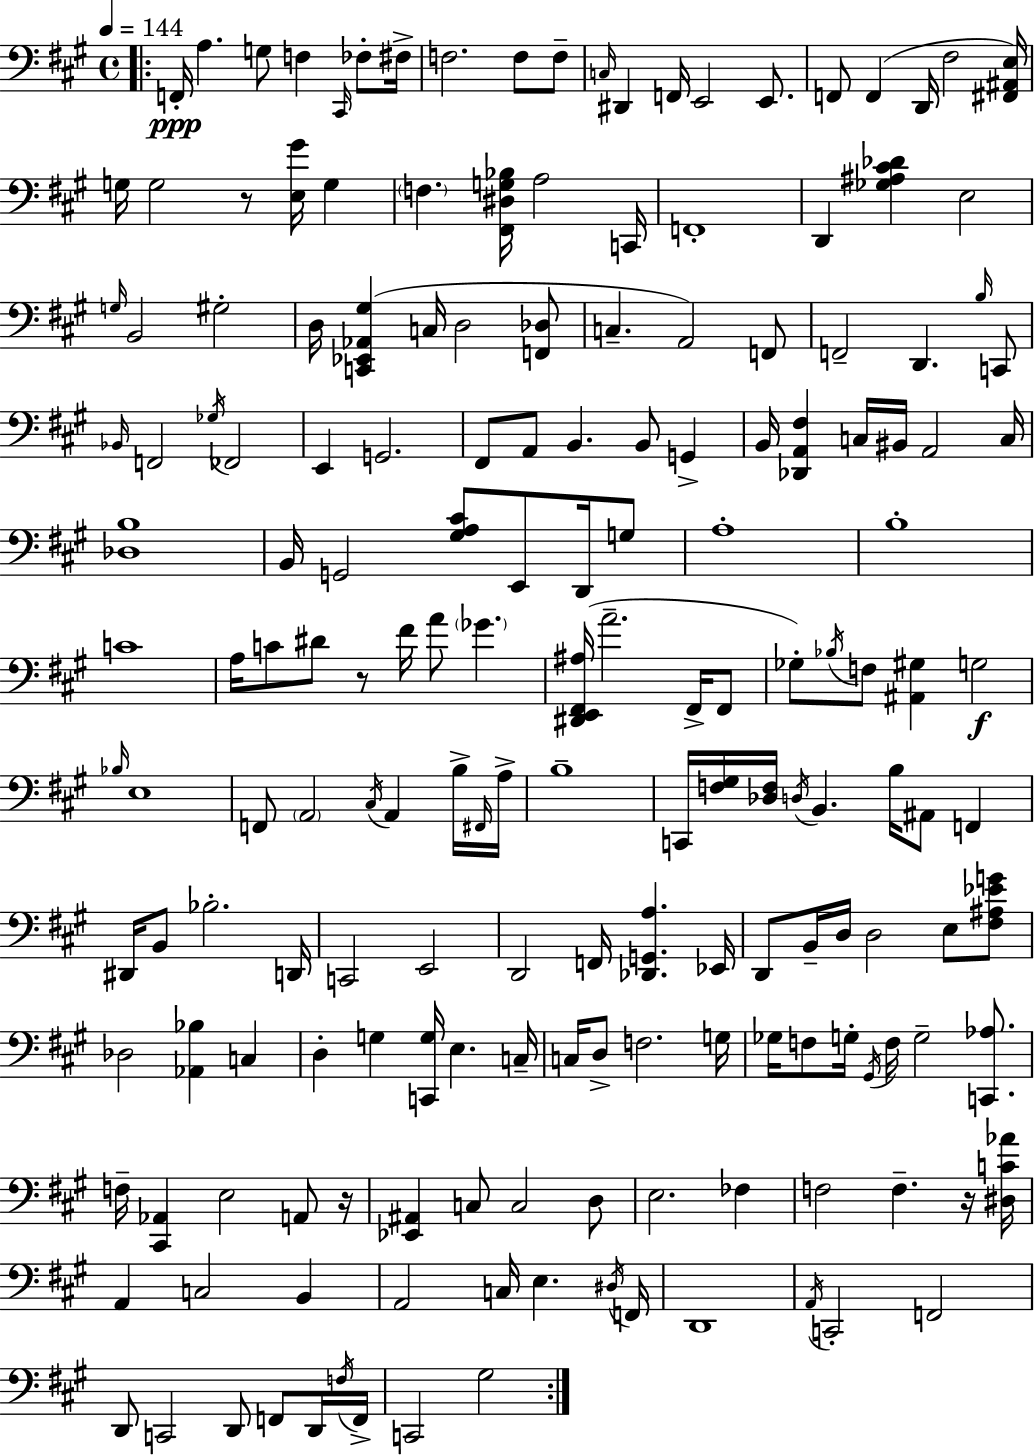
F2/s A3/q. G3/e F3/q {C#2/s} Fb3/e F#3/s F3/h. F3/e F3/e {C3/s} D#2/q F2/s E2/h E2/e. F2/e F2/q D2/s F#3/h [F#2,A#2,E3]/s G3/s G3/h R/e [E3,G#4]/s G3/q F3/q. [F#2,D#3,G3,Bb3]/s A3/h C2/s F2/w D2/q [Gb3,A#3,C#4,Db4]/q E3/h {G3/s} B2/h G#3/h D3/s [C2,Eb2,Ab2,G#3]/q C3/s D3/h [F2,Db3]/e C3/q. A2/h F2/e F2/h D2/q. {B3/s} C2/e {Bb2/s} F2/h {Gb3/s} Fb2/h E2/q G2/h. F#2/e A2/e B2/q. B2/e G2/q B2/s [Db2,A2,F#3]/q C3/s B#2/s A2/h C3/s [Db3,B3]/w B2/s G2/h [G#3,A3,C#4]/e E2/e D2/s G3/e A3/w B3/w C4/w A3/s C4/e D#4/e R/e F#4/s A4/e Gb4/q. [D#2,E2,F#2,A#3]/s A4/h. F#2/s F#2/e Gb3/e {Bb3/s} F3/e [A#2,G#3]/q G3/h {Bb3/s} E3/w F2/e A2/h {C#3/s} A2/q B3/s {F#2/s} A3/s B3/w C2/s [F3,G#3]/s [Db3,F3]/s {D3/s} B2/q. B3/s A#2/e F2/q D#2/s B2/e Bb3/h. D2/s C2/h E2/h D2/h F2/s [Db2,G2,A3]/q. Eb2/s D2/e B2/s D3/s D3/h E3/e [F#3,A#3,Eb4,G4]/e Db3/h [Ab2,Bb3]/q C3/q D3/q G3/q [C2,G3]/s E3/q. C3/s C3/s D3/e F3/h. G3/s Gb3/s F3/e G3/s {G#2/s} F3/s G3/h [C2,Ab3]/e. F3/s [C#2,Ab2]/q E3/h A2/e R/s [Eb2,A#2]/q C3/e C3/h D3/e E3/h. Fb3/q F3/h F3/q. R/s [D#3,C4,Ab4]/s A2/q C3/h B2/q A2/h C3/s E3/q. {D#3/s} F2/s D2/w {A2/s} C2/h F2/h D2/e C2/h D2/e F2/e D2/s {F3/s} F2/s C2/h G#3/h